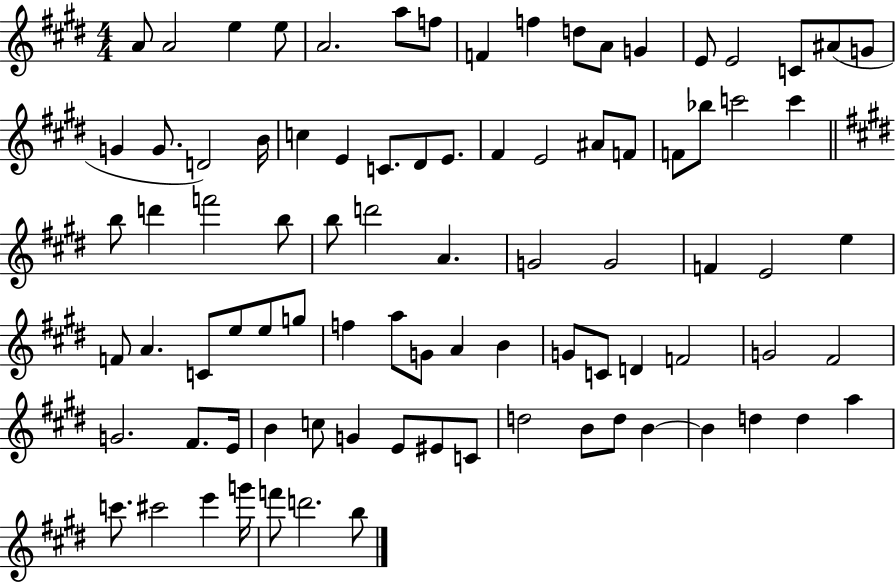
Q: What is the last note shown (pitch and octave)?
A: B5